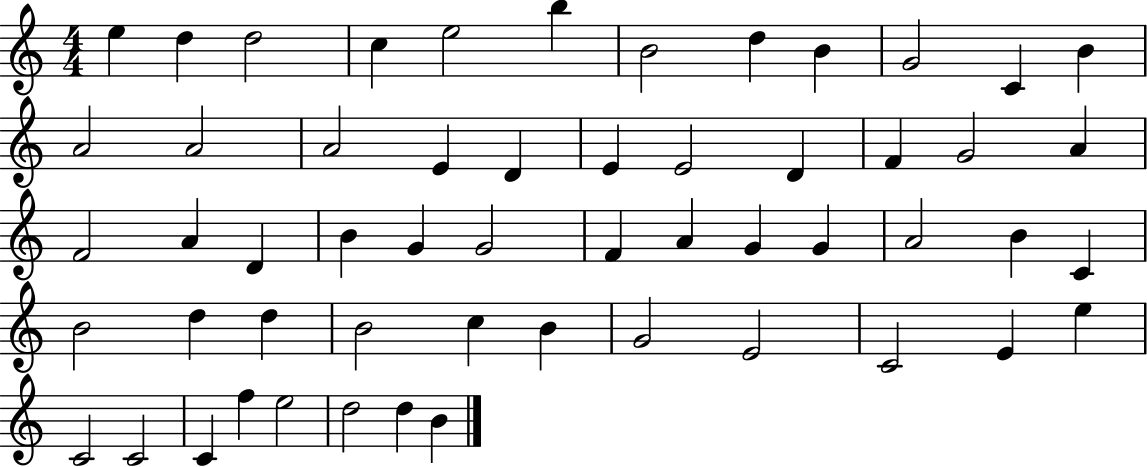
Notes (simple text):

E5/q D5/q D5/h C5/q E5/h B5/q B4/h D5/q B4/q G4/h C4/q B4/q A4/h A4/h A4/h E4/q D4/q E4/q E4/h D4/q F4/q G4/h A4/q F4/h A4/q D4/q B4/q G4/q G4/h F4/q A4/q G4/q G4/q A4/h B4/q C4/q B4/h D5/q D5/q B4/h C5/q B4/q G4/h E4/h C4/h E4/q E5/q C4/h C4/h C4/q F5/q E5/h D5/h D5/q B4/q